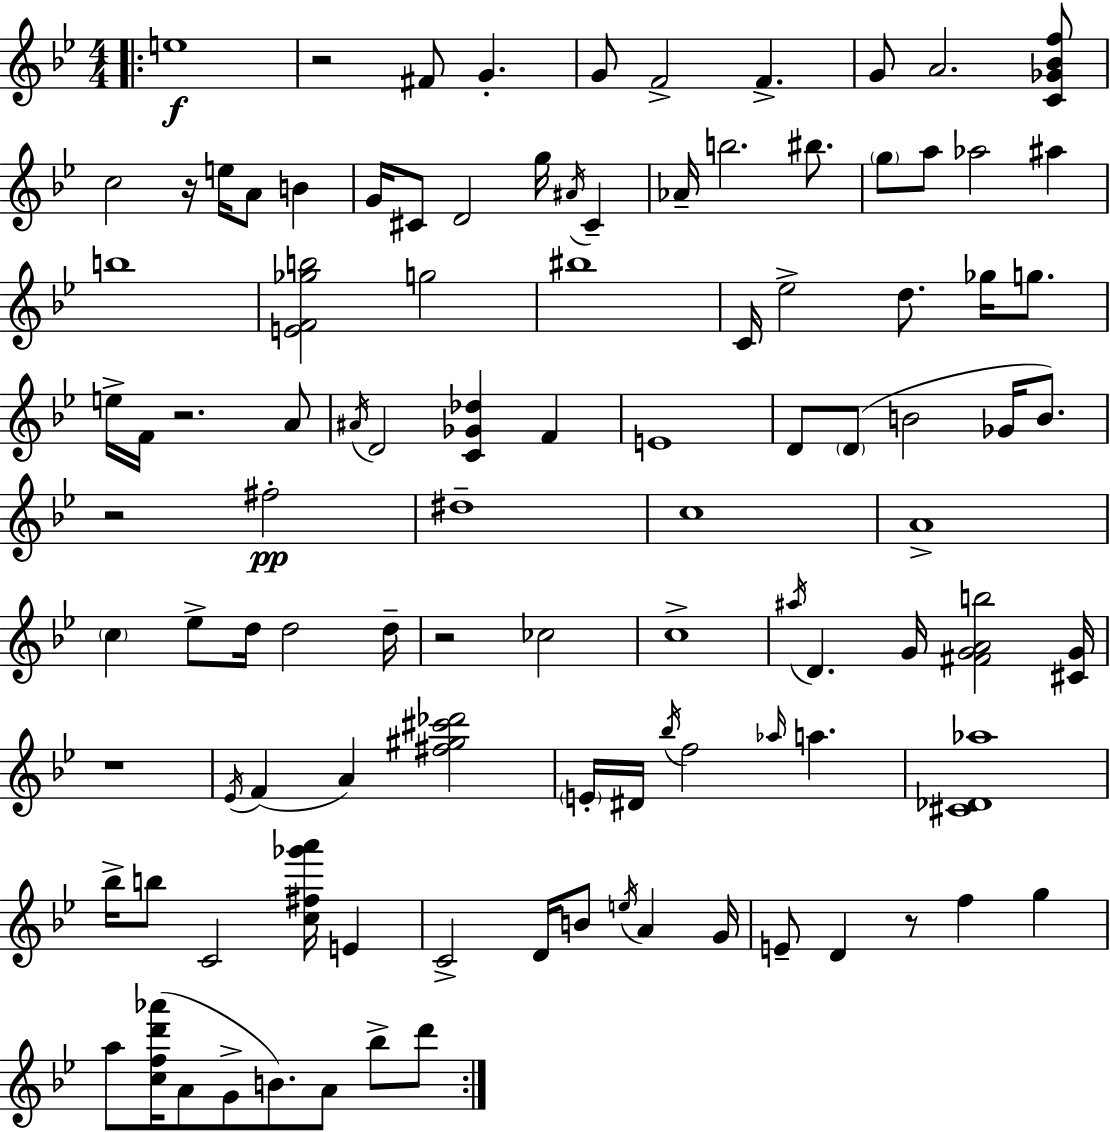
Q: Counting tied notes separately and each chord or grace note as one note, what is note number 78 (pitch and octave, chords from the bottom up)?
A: C4